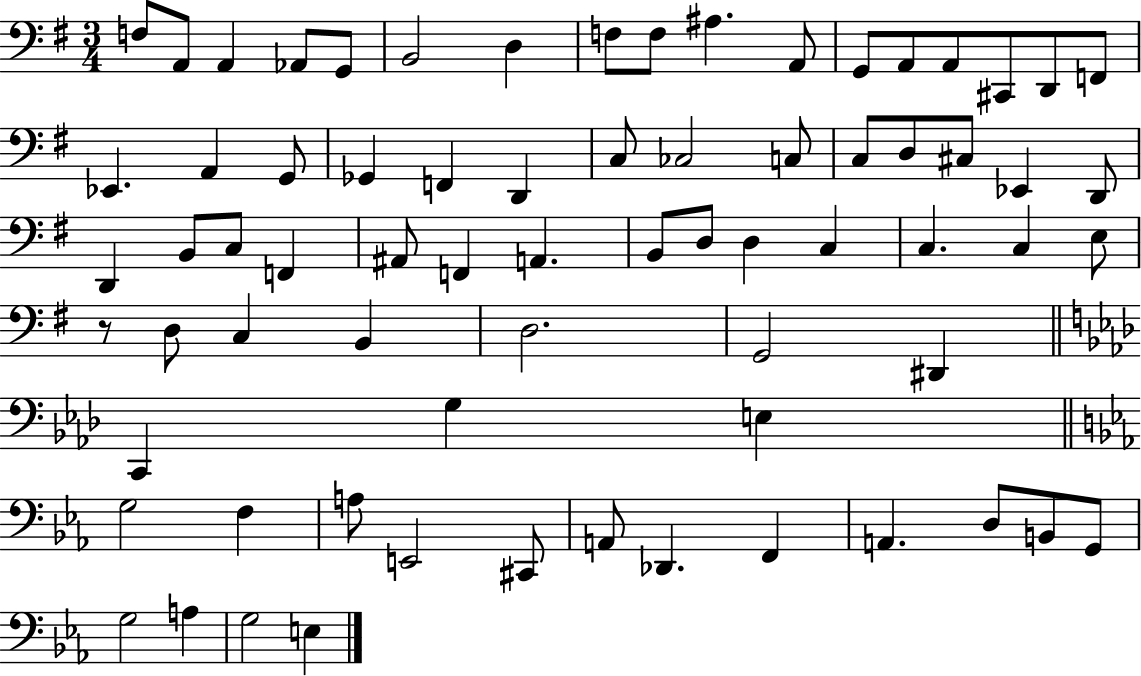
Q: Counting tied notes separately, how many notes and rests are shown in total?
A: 71